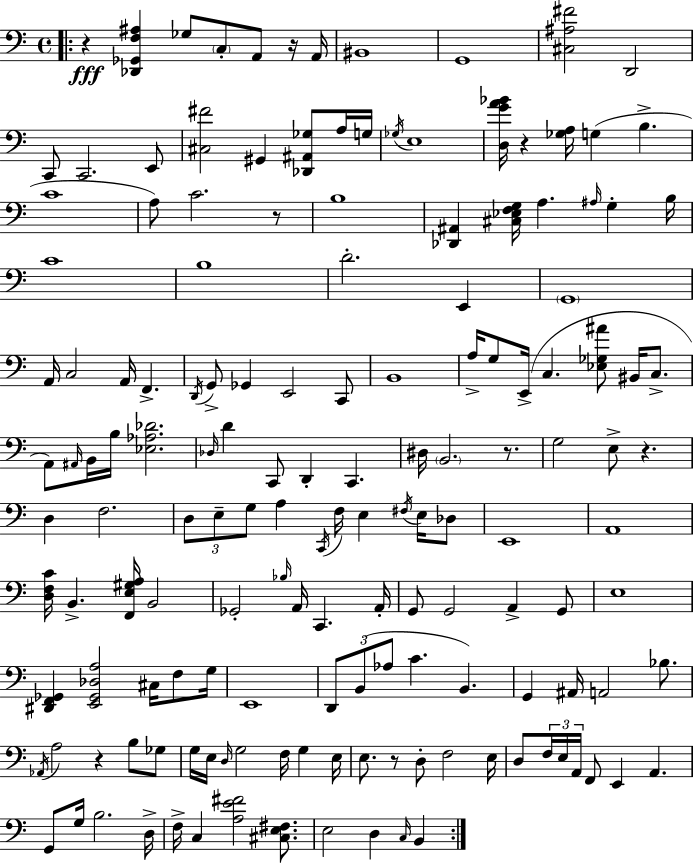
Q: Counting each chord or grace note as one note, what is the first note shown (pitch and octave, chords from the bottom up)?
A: [Db2,Gb2,F3,A#3]